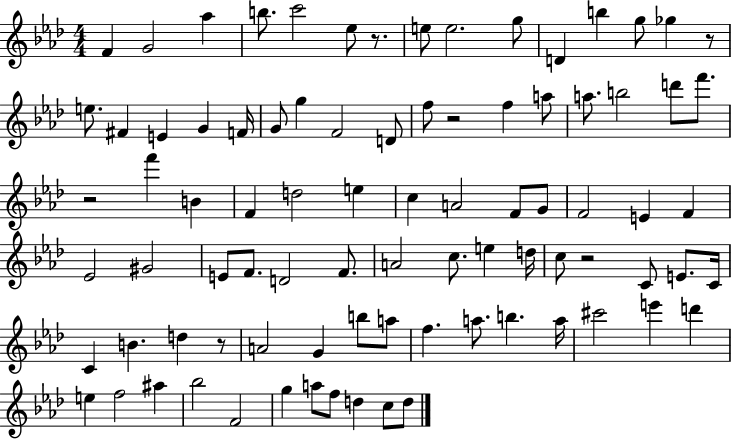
X:1
T:
M:4/4
L:1/8
K:Ab
F2 G4 a2 | =b3/2 c'4 e z3/2 | =e =e6 g | =D2 =b2 g _g2 z |
=e3/2 ^F2 =E2 G2 =F/2 | G g2 F4 =D | f z4 f2 =a | =a3/2 =b4 =d' f'3/2 |
z4 f'2 =B2 | F2 =d4 =e2 | c2 =A4 F G | F4 =E2 F2 |
E4 ^G4 | =E F3/2 =D4 F3/2 | =A4 c3/2 =e2 =d/2 | c z4 C =E3/2 C/2 |
C2 =B3 =d2 z | =A4 G2 =b =a | f3 =a3/2 =b3 =a/2 | ^c'4 =e'2 =d'2 |
=e2 f4 ^a2 | b4 F4 | g2 =a f =d2 c =d |]